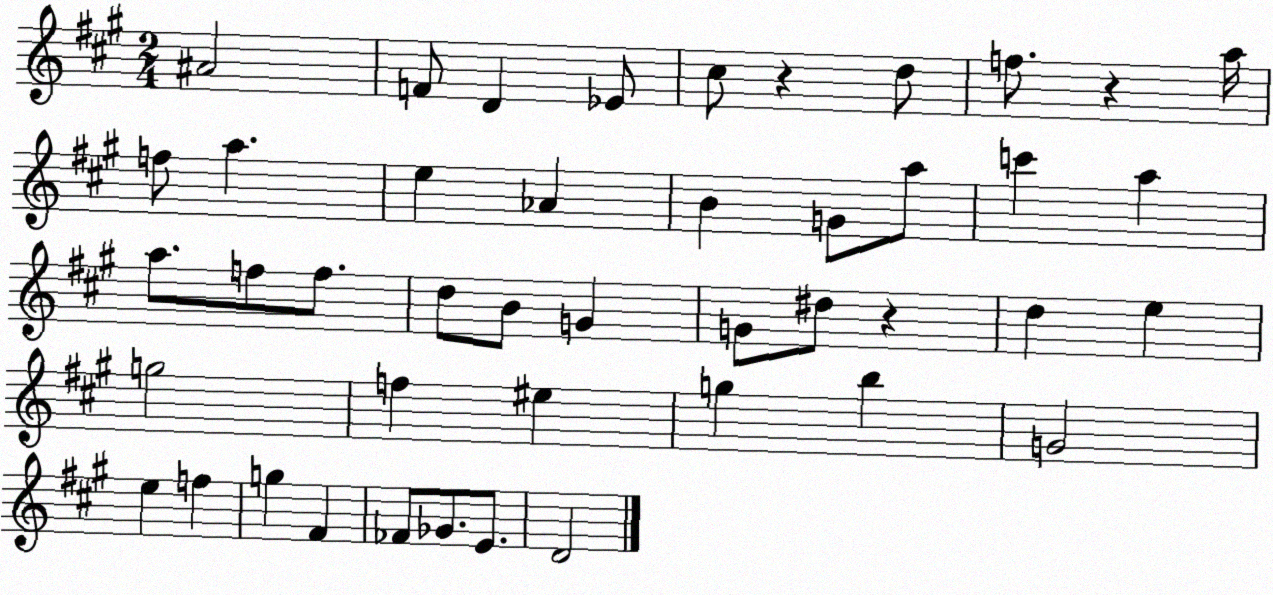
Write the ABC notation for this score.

X:1
T:
M:2/4
L:1/8
K:A
^A4 | =F D2 _E | c z2 d | =f3/2 z2 a/2 |
=f a3 | e2 _A2 | B2 =G a | =c'2 a2 |
a3/2 =f =f3/2 | d B =G2 | =G ^d z2 | d2 e2 |
=g4 | =f2 ^e2 | =g2 b2 | =G4 |
e2 =f2 | =g2 F2 | _F _G3/2 E3/2 | D4 |]